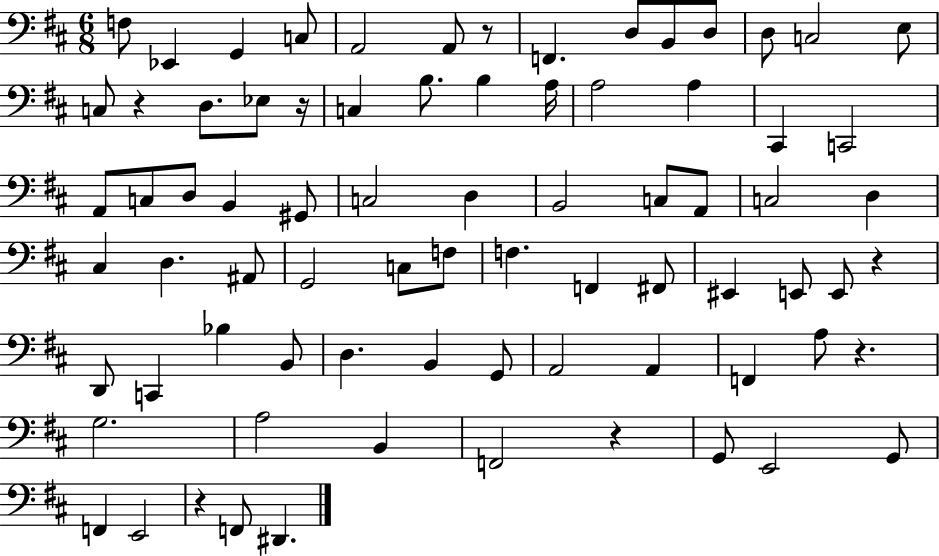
F3/e Eb2/q G2/q C3/e A2/h A2/e R/e F2/q. D3/e B2/e D3/e D3/e C3/h E3/e C3/e R/q D3/e. Eb3/e R/s C3/q B3/e. B3/q A3/s A3/h A3/q C#2/q C2/h A2/e C3/e D3/e B2/q G#2/e C3/h D3/q B2/h C3/e A2/e C3/h D3/q C#3/q D3/q. A#2/e G2/h C3/e F3/e F3/q. F2/q F#2/e E#2/q E2/e E2/e R/q D2/e C2/q Bb3/q B2/e D3/q. B2/q G2/e A2/h A2/q F2/q A3/e R/q. G3/h. A3/h B2/q F2/h R/q G2/e E2/h G2/e F2/q E2/h R/q F2/e D#2/q.